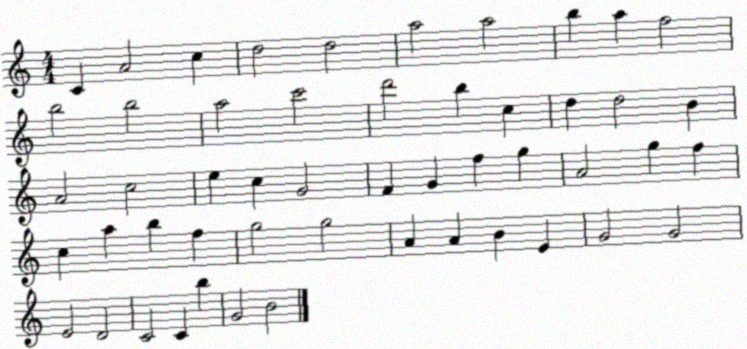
X:1
T:
M:4/4
L:1/8
K:C
C2 A4 c2 | d4 d4 | a4 a4 | b2 a2 f4 |
b4 b4 | a4 c'4 | d'4 b2 c2 | d2 d4 B2 |
A4 c4 | e2 c2 G4 | F2 G2 f2 g2 | A4 g2 f2 |
c2 a2 b2 f2 | g4 g4 | A2 A2 B2 E2 | G4 G4 |
E4 D4 | C4 C2 b2 | G4 B4 |]